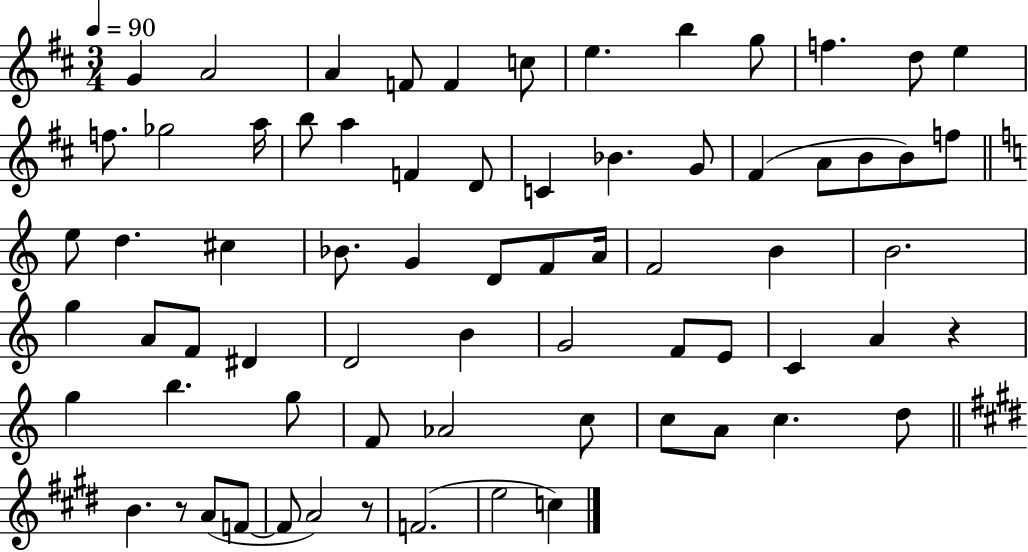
X:1
T:
M:3/4
L:1/8
Q:1/4=90
K:D
G2 A4 | A2 =F =F2 =c | e3 b2 g | =f3 d e2 |
=f3/2 _g4 a/2 | b a2 =F2 D | =C2 _B3 G | (F2 A B B) =f ||
K:C
e d3 ^c2 | _B3/2 G2 D F A/2 | F4 B2 | B6 |
g2 A F ^D2 | D4 B2 | G4 F E | C2 A2 z2 |
g2 b3 g | F _A4 c | c A c3 d ||
K:E
B3 z (A =F- | =F A4) z | (=F6 | e4 =c2) |]